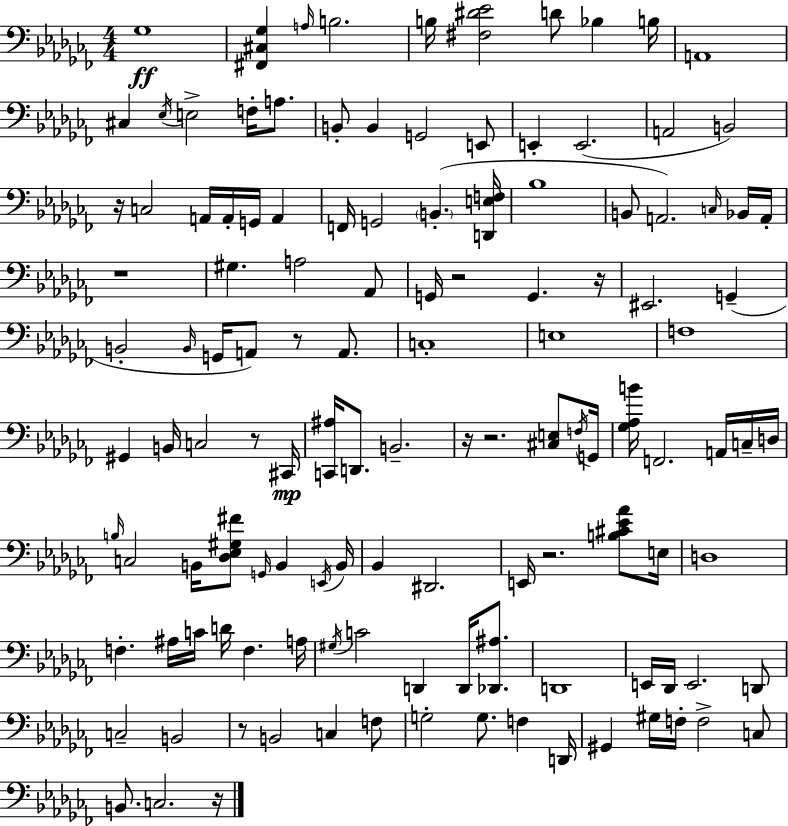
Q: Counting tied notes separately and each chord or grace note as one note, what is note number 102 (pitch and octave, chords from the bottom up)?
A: C3